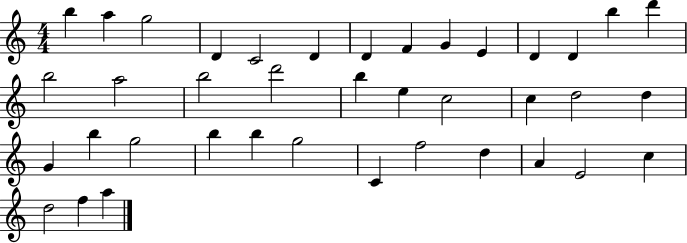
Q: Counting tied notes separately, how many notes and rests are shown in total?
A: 39